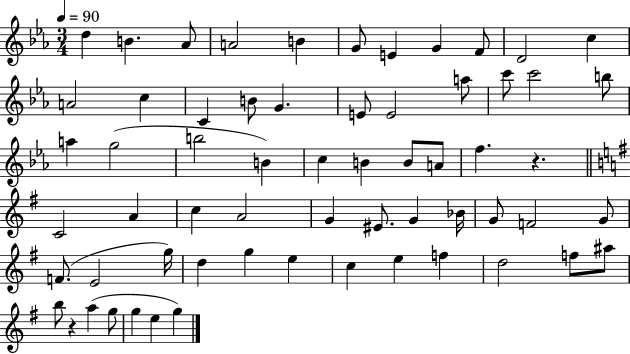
{
  \clef treble
  \numericTimeSignature
  \time 3/4
  \key ees \major
  \tempo 4 = 90
  d''4 b'4. aes'8 | a'2 b'4 | g'8 e'4 g'4 f'8 | d'2 c''4 | \break a'2 c''4 | c'4 b'8 g'4. | e'8 e'2 a''8 | c'''8 c'''2 b''8 | \break a''4 g''2( | b''2 b'4) | c''4 b'4 b'8 a'8 | f''4. r4. | \break \bar "||" \break \key g \major c'2 a'4 | c''4 a'2 | g'4 eis'8. g'4 bes'16 | g'8 f'2 g'8 | \break f'8.( e'2 g''16) | d''4 g''4 e''4 | c''4 e''4 f''4 | d''2 f''8 ais''8 | \break b''8 r4 a''4( g''8 | g''4 e''4 g''4) | \bar "|."
}